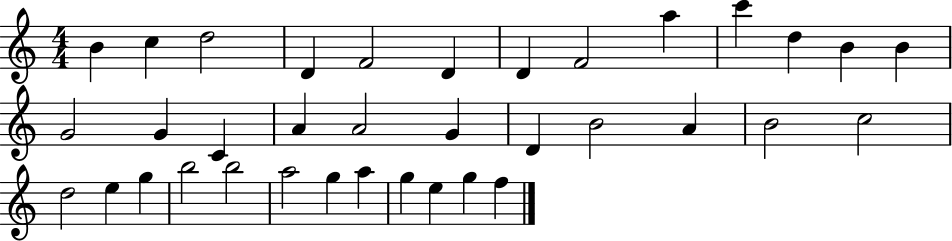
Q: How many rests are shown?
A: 0